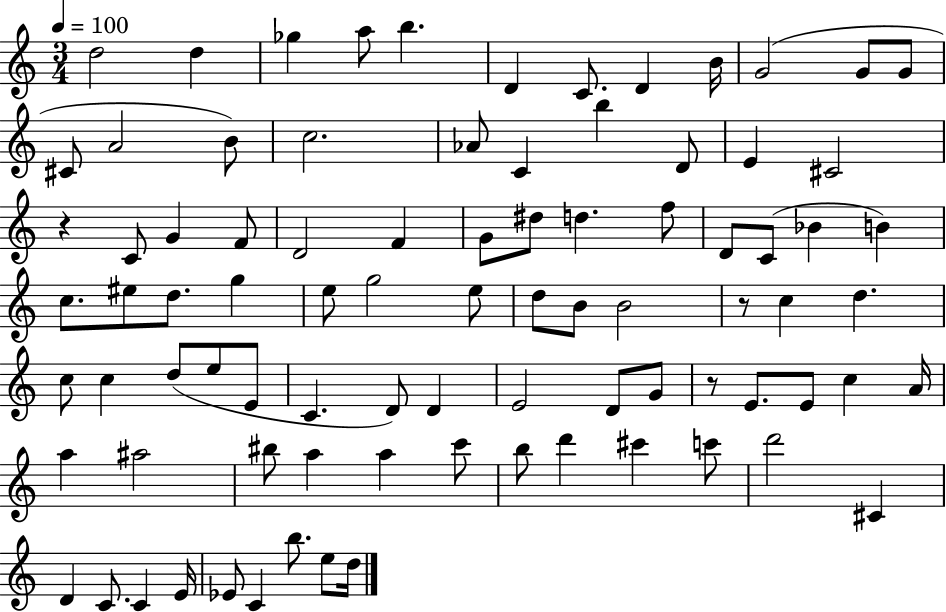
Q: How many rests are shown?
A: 3